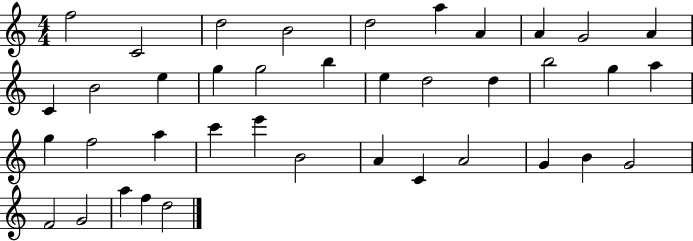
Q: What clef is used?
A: treble